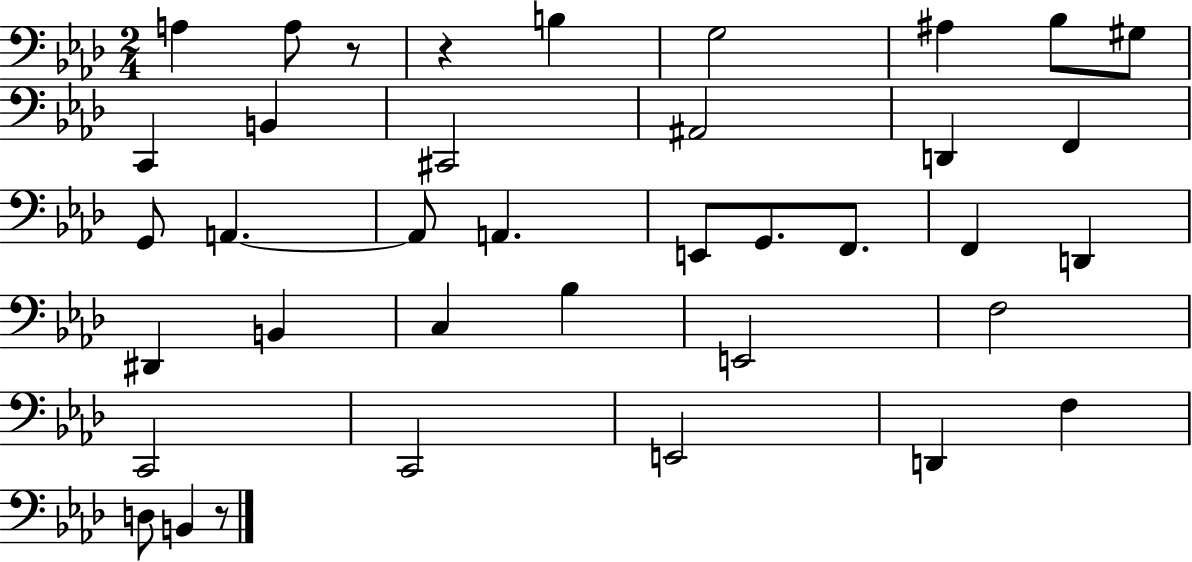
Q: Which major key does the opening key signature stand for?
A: Ab major